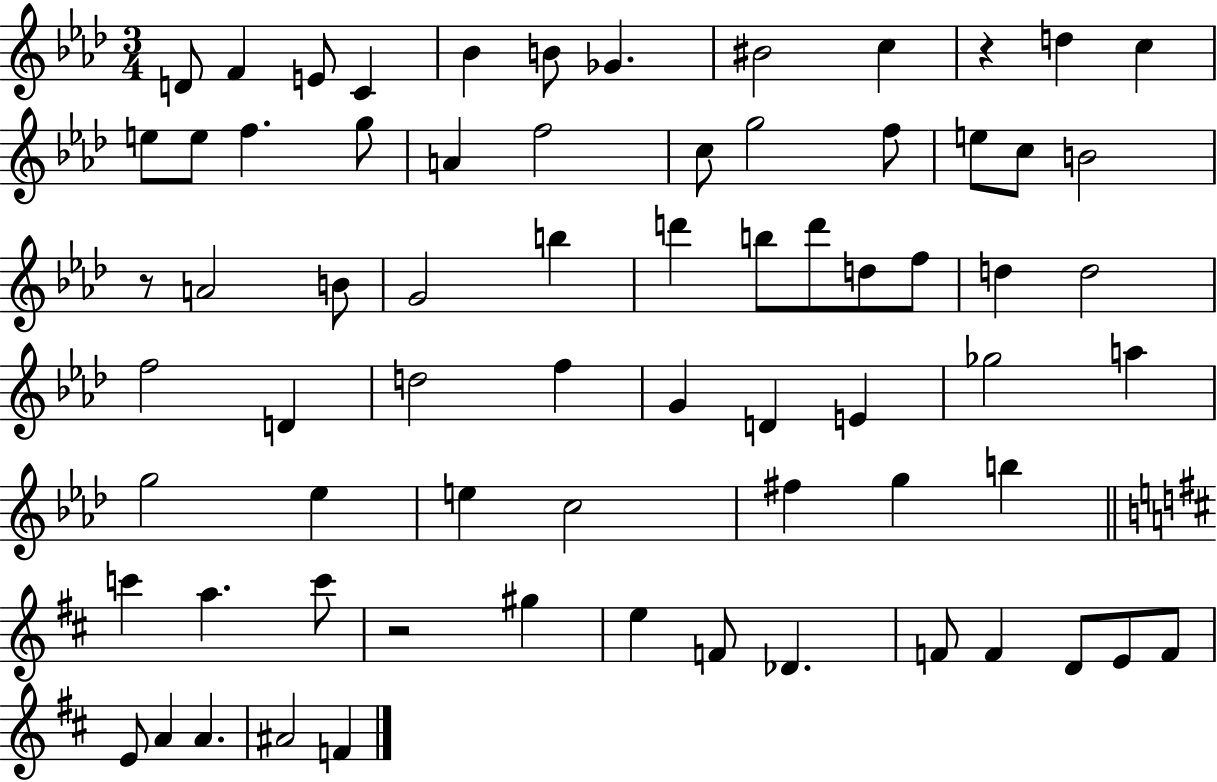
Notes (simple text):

D4/e F4/q E4/e C4/q Bb4/q B4/e Gb4/q. B#4/h C5/q R/q D5/q C5/q E5/e E5/e F5/q. G5/e A4/q F5/h C5/e G5/h F5/e E5/e C5/e B4/h R/e A4/h B4/e G4/h B5/q D6/q B5/e D6/e D5/e F5/e D5/q D5/h F5/h D4/q D5/h F5/q G4/q D4/q E4/q Gb5/h A5/q G5/h Eb5/q E5/q C5/h F#5/q G5/q B5/q C6/q A5/q. C6/e R/h G#5/q E5/q F4/e Db4/q. F4/e F4/q D4/e E4/e F4/e E4/e A4/q A4/q. A#4/h F4/q